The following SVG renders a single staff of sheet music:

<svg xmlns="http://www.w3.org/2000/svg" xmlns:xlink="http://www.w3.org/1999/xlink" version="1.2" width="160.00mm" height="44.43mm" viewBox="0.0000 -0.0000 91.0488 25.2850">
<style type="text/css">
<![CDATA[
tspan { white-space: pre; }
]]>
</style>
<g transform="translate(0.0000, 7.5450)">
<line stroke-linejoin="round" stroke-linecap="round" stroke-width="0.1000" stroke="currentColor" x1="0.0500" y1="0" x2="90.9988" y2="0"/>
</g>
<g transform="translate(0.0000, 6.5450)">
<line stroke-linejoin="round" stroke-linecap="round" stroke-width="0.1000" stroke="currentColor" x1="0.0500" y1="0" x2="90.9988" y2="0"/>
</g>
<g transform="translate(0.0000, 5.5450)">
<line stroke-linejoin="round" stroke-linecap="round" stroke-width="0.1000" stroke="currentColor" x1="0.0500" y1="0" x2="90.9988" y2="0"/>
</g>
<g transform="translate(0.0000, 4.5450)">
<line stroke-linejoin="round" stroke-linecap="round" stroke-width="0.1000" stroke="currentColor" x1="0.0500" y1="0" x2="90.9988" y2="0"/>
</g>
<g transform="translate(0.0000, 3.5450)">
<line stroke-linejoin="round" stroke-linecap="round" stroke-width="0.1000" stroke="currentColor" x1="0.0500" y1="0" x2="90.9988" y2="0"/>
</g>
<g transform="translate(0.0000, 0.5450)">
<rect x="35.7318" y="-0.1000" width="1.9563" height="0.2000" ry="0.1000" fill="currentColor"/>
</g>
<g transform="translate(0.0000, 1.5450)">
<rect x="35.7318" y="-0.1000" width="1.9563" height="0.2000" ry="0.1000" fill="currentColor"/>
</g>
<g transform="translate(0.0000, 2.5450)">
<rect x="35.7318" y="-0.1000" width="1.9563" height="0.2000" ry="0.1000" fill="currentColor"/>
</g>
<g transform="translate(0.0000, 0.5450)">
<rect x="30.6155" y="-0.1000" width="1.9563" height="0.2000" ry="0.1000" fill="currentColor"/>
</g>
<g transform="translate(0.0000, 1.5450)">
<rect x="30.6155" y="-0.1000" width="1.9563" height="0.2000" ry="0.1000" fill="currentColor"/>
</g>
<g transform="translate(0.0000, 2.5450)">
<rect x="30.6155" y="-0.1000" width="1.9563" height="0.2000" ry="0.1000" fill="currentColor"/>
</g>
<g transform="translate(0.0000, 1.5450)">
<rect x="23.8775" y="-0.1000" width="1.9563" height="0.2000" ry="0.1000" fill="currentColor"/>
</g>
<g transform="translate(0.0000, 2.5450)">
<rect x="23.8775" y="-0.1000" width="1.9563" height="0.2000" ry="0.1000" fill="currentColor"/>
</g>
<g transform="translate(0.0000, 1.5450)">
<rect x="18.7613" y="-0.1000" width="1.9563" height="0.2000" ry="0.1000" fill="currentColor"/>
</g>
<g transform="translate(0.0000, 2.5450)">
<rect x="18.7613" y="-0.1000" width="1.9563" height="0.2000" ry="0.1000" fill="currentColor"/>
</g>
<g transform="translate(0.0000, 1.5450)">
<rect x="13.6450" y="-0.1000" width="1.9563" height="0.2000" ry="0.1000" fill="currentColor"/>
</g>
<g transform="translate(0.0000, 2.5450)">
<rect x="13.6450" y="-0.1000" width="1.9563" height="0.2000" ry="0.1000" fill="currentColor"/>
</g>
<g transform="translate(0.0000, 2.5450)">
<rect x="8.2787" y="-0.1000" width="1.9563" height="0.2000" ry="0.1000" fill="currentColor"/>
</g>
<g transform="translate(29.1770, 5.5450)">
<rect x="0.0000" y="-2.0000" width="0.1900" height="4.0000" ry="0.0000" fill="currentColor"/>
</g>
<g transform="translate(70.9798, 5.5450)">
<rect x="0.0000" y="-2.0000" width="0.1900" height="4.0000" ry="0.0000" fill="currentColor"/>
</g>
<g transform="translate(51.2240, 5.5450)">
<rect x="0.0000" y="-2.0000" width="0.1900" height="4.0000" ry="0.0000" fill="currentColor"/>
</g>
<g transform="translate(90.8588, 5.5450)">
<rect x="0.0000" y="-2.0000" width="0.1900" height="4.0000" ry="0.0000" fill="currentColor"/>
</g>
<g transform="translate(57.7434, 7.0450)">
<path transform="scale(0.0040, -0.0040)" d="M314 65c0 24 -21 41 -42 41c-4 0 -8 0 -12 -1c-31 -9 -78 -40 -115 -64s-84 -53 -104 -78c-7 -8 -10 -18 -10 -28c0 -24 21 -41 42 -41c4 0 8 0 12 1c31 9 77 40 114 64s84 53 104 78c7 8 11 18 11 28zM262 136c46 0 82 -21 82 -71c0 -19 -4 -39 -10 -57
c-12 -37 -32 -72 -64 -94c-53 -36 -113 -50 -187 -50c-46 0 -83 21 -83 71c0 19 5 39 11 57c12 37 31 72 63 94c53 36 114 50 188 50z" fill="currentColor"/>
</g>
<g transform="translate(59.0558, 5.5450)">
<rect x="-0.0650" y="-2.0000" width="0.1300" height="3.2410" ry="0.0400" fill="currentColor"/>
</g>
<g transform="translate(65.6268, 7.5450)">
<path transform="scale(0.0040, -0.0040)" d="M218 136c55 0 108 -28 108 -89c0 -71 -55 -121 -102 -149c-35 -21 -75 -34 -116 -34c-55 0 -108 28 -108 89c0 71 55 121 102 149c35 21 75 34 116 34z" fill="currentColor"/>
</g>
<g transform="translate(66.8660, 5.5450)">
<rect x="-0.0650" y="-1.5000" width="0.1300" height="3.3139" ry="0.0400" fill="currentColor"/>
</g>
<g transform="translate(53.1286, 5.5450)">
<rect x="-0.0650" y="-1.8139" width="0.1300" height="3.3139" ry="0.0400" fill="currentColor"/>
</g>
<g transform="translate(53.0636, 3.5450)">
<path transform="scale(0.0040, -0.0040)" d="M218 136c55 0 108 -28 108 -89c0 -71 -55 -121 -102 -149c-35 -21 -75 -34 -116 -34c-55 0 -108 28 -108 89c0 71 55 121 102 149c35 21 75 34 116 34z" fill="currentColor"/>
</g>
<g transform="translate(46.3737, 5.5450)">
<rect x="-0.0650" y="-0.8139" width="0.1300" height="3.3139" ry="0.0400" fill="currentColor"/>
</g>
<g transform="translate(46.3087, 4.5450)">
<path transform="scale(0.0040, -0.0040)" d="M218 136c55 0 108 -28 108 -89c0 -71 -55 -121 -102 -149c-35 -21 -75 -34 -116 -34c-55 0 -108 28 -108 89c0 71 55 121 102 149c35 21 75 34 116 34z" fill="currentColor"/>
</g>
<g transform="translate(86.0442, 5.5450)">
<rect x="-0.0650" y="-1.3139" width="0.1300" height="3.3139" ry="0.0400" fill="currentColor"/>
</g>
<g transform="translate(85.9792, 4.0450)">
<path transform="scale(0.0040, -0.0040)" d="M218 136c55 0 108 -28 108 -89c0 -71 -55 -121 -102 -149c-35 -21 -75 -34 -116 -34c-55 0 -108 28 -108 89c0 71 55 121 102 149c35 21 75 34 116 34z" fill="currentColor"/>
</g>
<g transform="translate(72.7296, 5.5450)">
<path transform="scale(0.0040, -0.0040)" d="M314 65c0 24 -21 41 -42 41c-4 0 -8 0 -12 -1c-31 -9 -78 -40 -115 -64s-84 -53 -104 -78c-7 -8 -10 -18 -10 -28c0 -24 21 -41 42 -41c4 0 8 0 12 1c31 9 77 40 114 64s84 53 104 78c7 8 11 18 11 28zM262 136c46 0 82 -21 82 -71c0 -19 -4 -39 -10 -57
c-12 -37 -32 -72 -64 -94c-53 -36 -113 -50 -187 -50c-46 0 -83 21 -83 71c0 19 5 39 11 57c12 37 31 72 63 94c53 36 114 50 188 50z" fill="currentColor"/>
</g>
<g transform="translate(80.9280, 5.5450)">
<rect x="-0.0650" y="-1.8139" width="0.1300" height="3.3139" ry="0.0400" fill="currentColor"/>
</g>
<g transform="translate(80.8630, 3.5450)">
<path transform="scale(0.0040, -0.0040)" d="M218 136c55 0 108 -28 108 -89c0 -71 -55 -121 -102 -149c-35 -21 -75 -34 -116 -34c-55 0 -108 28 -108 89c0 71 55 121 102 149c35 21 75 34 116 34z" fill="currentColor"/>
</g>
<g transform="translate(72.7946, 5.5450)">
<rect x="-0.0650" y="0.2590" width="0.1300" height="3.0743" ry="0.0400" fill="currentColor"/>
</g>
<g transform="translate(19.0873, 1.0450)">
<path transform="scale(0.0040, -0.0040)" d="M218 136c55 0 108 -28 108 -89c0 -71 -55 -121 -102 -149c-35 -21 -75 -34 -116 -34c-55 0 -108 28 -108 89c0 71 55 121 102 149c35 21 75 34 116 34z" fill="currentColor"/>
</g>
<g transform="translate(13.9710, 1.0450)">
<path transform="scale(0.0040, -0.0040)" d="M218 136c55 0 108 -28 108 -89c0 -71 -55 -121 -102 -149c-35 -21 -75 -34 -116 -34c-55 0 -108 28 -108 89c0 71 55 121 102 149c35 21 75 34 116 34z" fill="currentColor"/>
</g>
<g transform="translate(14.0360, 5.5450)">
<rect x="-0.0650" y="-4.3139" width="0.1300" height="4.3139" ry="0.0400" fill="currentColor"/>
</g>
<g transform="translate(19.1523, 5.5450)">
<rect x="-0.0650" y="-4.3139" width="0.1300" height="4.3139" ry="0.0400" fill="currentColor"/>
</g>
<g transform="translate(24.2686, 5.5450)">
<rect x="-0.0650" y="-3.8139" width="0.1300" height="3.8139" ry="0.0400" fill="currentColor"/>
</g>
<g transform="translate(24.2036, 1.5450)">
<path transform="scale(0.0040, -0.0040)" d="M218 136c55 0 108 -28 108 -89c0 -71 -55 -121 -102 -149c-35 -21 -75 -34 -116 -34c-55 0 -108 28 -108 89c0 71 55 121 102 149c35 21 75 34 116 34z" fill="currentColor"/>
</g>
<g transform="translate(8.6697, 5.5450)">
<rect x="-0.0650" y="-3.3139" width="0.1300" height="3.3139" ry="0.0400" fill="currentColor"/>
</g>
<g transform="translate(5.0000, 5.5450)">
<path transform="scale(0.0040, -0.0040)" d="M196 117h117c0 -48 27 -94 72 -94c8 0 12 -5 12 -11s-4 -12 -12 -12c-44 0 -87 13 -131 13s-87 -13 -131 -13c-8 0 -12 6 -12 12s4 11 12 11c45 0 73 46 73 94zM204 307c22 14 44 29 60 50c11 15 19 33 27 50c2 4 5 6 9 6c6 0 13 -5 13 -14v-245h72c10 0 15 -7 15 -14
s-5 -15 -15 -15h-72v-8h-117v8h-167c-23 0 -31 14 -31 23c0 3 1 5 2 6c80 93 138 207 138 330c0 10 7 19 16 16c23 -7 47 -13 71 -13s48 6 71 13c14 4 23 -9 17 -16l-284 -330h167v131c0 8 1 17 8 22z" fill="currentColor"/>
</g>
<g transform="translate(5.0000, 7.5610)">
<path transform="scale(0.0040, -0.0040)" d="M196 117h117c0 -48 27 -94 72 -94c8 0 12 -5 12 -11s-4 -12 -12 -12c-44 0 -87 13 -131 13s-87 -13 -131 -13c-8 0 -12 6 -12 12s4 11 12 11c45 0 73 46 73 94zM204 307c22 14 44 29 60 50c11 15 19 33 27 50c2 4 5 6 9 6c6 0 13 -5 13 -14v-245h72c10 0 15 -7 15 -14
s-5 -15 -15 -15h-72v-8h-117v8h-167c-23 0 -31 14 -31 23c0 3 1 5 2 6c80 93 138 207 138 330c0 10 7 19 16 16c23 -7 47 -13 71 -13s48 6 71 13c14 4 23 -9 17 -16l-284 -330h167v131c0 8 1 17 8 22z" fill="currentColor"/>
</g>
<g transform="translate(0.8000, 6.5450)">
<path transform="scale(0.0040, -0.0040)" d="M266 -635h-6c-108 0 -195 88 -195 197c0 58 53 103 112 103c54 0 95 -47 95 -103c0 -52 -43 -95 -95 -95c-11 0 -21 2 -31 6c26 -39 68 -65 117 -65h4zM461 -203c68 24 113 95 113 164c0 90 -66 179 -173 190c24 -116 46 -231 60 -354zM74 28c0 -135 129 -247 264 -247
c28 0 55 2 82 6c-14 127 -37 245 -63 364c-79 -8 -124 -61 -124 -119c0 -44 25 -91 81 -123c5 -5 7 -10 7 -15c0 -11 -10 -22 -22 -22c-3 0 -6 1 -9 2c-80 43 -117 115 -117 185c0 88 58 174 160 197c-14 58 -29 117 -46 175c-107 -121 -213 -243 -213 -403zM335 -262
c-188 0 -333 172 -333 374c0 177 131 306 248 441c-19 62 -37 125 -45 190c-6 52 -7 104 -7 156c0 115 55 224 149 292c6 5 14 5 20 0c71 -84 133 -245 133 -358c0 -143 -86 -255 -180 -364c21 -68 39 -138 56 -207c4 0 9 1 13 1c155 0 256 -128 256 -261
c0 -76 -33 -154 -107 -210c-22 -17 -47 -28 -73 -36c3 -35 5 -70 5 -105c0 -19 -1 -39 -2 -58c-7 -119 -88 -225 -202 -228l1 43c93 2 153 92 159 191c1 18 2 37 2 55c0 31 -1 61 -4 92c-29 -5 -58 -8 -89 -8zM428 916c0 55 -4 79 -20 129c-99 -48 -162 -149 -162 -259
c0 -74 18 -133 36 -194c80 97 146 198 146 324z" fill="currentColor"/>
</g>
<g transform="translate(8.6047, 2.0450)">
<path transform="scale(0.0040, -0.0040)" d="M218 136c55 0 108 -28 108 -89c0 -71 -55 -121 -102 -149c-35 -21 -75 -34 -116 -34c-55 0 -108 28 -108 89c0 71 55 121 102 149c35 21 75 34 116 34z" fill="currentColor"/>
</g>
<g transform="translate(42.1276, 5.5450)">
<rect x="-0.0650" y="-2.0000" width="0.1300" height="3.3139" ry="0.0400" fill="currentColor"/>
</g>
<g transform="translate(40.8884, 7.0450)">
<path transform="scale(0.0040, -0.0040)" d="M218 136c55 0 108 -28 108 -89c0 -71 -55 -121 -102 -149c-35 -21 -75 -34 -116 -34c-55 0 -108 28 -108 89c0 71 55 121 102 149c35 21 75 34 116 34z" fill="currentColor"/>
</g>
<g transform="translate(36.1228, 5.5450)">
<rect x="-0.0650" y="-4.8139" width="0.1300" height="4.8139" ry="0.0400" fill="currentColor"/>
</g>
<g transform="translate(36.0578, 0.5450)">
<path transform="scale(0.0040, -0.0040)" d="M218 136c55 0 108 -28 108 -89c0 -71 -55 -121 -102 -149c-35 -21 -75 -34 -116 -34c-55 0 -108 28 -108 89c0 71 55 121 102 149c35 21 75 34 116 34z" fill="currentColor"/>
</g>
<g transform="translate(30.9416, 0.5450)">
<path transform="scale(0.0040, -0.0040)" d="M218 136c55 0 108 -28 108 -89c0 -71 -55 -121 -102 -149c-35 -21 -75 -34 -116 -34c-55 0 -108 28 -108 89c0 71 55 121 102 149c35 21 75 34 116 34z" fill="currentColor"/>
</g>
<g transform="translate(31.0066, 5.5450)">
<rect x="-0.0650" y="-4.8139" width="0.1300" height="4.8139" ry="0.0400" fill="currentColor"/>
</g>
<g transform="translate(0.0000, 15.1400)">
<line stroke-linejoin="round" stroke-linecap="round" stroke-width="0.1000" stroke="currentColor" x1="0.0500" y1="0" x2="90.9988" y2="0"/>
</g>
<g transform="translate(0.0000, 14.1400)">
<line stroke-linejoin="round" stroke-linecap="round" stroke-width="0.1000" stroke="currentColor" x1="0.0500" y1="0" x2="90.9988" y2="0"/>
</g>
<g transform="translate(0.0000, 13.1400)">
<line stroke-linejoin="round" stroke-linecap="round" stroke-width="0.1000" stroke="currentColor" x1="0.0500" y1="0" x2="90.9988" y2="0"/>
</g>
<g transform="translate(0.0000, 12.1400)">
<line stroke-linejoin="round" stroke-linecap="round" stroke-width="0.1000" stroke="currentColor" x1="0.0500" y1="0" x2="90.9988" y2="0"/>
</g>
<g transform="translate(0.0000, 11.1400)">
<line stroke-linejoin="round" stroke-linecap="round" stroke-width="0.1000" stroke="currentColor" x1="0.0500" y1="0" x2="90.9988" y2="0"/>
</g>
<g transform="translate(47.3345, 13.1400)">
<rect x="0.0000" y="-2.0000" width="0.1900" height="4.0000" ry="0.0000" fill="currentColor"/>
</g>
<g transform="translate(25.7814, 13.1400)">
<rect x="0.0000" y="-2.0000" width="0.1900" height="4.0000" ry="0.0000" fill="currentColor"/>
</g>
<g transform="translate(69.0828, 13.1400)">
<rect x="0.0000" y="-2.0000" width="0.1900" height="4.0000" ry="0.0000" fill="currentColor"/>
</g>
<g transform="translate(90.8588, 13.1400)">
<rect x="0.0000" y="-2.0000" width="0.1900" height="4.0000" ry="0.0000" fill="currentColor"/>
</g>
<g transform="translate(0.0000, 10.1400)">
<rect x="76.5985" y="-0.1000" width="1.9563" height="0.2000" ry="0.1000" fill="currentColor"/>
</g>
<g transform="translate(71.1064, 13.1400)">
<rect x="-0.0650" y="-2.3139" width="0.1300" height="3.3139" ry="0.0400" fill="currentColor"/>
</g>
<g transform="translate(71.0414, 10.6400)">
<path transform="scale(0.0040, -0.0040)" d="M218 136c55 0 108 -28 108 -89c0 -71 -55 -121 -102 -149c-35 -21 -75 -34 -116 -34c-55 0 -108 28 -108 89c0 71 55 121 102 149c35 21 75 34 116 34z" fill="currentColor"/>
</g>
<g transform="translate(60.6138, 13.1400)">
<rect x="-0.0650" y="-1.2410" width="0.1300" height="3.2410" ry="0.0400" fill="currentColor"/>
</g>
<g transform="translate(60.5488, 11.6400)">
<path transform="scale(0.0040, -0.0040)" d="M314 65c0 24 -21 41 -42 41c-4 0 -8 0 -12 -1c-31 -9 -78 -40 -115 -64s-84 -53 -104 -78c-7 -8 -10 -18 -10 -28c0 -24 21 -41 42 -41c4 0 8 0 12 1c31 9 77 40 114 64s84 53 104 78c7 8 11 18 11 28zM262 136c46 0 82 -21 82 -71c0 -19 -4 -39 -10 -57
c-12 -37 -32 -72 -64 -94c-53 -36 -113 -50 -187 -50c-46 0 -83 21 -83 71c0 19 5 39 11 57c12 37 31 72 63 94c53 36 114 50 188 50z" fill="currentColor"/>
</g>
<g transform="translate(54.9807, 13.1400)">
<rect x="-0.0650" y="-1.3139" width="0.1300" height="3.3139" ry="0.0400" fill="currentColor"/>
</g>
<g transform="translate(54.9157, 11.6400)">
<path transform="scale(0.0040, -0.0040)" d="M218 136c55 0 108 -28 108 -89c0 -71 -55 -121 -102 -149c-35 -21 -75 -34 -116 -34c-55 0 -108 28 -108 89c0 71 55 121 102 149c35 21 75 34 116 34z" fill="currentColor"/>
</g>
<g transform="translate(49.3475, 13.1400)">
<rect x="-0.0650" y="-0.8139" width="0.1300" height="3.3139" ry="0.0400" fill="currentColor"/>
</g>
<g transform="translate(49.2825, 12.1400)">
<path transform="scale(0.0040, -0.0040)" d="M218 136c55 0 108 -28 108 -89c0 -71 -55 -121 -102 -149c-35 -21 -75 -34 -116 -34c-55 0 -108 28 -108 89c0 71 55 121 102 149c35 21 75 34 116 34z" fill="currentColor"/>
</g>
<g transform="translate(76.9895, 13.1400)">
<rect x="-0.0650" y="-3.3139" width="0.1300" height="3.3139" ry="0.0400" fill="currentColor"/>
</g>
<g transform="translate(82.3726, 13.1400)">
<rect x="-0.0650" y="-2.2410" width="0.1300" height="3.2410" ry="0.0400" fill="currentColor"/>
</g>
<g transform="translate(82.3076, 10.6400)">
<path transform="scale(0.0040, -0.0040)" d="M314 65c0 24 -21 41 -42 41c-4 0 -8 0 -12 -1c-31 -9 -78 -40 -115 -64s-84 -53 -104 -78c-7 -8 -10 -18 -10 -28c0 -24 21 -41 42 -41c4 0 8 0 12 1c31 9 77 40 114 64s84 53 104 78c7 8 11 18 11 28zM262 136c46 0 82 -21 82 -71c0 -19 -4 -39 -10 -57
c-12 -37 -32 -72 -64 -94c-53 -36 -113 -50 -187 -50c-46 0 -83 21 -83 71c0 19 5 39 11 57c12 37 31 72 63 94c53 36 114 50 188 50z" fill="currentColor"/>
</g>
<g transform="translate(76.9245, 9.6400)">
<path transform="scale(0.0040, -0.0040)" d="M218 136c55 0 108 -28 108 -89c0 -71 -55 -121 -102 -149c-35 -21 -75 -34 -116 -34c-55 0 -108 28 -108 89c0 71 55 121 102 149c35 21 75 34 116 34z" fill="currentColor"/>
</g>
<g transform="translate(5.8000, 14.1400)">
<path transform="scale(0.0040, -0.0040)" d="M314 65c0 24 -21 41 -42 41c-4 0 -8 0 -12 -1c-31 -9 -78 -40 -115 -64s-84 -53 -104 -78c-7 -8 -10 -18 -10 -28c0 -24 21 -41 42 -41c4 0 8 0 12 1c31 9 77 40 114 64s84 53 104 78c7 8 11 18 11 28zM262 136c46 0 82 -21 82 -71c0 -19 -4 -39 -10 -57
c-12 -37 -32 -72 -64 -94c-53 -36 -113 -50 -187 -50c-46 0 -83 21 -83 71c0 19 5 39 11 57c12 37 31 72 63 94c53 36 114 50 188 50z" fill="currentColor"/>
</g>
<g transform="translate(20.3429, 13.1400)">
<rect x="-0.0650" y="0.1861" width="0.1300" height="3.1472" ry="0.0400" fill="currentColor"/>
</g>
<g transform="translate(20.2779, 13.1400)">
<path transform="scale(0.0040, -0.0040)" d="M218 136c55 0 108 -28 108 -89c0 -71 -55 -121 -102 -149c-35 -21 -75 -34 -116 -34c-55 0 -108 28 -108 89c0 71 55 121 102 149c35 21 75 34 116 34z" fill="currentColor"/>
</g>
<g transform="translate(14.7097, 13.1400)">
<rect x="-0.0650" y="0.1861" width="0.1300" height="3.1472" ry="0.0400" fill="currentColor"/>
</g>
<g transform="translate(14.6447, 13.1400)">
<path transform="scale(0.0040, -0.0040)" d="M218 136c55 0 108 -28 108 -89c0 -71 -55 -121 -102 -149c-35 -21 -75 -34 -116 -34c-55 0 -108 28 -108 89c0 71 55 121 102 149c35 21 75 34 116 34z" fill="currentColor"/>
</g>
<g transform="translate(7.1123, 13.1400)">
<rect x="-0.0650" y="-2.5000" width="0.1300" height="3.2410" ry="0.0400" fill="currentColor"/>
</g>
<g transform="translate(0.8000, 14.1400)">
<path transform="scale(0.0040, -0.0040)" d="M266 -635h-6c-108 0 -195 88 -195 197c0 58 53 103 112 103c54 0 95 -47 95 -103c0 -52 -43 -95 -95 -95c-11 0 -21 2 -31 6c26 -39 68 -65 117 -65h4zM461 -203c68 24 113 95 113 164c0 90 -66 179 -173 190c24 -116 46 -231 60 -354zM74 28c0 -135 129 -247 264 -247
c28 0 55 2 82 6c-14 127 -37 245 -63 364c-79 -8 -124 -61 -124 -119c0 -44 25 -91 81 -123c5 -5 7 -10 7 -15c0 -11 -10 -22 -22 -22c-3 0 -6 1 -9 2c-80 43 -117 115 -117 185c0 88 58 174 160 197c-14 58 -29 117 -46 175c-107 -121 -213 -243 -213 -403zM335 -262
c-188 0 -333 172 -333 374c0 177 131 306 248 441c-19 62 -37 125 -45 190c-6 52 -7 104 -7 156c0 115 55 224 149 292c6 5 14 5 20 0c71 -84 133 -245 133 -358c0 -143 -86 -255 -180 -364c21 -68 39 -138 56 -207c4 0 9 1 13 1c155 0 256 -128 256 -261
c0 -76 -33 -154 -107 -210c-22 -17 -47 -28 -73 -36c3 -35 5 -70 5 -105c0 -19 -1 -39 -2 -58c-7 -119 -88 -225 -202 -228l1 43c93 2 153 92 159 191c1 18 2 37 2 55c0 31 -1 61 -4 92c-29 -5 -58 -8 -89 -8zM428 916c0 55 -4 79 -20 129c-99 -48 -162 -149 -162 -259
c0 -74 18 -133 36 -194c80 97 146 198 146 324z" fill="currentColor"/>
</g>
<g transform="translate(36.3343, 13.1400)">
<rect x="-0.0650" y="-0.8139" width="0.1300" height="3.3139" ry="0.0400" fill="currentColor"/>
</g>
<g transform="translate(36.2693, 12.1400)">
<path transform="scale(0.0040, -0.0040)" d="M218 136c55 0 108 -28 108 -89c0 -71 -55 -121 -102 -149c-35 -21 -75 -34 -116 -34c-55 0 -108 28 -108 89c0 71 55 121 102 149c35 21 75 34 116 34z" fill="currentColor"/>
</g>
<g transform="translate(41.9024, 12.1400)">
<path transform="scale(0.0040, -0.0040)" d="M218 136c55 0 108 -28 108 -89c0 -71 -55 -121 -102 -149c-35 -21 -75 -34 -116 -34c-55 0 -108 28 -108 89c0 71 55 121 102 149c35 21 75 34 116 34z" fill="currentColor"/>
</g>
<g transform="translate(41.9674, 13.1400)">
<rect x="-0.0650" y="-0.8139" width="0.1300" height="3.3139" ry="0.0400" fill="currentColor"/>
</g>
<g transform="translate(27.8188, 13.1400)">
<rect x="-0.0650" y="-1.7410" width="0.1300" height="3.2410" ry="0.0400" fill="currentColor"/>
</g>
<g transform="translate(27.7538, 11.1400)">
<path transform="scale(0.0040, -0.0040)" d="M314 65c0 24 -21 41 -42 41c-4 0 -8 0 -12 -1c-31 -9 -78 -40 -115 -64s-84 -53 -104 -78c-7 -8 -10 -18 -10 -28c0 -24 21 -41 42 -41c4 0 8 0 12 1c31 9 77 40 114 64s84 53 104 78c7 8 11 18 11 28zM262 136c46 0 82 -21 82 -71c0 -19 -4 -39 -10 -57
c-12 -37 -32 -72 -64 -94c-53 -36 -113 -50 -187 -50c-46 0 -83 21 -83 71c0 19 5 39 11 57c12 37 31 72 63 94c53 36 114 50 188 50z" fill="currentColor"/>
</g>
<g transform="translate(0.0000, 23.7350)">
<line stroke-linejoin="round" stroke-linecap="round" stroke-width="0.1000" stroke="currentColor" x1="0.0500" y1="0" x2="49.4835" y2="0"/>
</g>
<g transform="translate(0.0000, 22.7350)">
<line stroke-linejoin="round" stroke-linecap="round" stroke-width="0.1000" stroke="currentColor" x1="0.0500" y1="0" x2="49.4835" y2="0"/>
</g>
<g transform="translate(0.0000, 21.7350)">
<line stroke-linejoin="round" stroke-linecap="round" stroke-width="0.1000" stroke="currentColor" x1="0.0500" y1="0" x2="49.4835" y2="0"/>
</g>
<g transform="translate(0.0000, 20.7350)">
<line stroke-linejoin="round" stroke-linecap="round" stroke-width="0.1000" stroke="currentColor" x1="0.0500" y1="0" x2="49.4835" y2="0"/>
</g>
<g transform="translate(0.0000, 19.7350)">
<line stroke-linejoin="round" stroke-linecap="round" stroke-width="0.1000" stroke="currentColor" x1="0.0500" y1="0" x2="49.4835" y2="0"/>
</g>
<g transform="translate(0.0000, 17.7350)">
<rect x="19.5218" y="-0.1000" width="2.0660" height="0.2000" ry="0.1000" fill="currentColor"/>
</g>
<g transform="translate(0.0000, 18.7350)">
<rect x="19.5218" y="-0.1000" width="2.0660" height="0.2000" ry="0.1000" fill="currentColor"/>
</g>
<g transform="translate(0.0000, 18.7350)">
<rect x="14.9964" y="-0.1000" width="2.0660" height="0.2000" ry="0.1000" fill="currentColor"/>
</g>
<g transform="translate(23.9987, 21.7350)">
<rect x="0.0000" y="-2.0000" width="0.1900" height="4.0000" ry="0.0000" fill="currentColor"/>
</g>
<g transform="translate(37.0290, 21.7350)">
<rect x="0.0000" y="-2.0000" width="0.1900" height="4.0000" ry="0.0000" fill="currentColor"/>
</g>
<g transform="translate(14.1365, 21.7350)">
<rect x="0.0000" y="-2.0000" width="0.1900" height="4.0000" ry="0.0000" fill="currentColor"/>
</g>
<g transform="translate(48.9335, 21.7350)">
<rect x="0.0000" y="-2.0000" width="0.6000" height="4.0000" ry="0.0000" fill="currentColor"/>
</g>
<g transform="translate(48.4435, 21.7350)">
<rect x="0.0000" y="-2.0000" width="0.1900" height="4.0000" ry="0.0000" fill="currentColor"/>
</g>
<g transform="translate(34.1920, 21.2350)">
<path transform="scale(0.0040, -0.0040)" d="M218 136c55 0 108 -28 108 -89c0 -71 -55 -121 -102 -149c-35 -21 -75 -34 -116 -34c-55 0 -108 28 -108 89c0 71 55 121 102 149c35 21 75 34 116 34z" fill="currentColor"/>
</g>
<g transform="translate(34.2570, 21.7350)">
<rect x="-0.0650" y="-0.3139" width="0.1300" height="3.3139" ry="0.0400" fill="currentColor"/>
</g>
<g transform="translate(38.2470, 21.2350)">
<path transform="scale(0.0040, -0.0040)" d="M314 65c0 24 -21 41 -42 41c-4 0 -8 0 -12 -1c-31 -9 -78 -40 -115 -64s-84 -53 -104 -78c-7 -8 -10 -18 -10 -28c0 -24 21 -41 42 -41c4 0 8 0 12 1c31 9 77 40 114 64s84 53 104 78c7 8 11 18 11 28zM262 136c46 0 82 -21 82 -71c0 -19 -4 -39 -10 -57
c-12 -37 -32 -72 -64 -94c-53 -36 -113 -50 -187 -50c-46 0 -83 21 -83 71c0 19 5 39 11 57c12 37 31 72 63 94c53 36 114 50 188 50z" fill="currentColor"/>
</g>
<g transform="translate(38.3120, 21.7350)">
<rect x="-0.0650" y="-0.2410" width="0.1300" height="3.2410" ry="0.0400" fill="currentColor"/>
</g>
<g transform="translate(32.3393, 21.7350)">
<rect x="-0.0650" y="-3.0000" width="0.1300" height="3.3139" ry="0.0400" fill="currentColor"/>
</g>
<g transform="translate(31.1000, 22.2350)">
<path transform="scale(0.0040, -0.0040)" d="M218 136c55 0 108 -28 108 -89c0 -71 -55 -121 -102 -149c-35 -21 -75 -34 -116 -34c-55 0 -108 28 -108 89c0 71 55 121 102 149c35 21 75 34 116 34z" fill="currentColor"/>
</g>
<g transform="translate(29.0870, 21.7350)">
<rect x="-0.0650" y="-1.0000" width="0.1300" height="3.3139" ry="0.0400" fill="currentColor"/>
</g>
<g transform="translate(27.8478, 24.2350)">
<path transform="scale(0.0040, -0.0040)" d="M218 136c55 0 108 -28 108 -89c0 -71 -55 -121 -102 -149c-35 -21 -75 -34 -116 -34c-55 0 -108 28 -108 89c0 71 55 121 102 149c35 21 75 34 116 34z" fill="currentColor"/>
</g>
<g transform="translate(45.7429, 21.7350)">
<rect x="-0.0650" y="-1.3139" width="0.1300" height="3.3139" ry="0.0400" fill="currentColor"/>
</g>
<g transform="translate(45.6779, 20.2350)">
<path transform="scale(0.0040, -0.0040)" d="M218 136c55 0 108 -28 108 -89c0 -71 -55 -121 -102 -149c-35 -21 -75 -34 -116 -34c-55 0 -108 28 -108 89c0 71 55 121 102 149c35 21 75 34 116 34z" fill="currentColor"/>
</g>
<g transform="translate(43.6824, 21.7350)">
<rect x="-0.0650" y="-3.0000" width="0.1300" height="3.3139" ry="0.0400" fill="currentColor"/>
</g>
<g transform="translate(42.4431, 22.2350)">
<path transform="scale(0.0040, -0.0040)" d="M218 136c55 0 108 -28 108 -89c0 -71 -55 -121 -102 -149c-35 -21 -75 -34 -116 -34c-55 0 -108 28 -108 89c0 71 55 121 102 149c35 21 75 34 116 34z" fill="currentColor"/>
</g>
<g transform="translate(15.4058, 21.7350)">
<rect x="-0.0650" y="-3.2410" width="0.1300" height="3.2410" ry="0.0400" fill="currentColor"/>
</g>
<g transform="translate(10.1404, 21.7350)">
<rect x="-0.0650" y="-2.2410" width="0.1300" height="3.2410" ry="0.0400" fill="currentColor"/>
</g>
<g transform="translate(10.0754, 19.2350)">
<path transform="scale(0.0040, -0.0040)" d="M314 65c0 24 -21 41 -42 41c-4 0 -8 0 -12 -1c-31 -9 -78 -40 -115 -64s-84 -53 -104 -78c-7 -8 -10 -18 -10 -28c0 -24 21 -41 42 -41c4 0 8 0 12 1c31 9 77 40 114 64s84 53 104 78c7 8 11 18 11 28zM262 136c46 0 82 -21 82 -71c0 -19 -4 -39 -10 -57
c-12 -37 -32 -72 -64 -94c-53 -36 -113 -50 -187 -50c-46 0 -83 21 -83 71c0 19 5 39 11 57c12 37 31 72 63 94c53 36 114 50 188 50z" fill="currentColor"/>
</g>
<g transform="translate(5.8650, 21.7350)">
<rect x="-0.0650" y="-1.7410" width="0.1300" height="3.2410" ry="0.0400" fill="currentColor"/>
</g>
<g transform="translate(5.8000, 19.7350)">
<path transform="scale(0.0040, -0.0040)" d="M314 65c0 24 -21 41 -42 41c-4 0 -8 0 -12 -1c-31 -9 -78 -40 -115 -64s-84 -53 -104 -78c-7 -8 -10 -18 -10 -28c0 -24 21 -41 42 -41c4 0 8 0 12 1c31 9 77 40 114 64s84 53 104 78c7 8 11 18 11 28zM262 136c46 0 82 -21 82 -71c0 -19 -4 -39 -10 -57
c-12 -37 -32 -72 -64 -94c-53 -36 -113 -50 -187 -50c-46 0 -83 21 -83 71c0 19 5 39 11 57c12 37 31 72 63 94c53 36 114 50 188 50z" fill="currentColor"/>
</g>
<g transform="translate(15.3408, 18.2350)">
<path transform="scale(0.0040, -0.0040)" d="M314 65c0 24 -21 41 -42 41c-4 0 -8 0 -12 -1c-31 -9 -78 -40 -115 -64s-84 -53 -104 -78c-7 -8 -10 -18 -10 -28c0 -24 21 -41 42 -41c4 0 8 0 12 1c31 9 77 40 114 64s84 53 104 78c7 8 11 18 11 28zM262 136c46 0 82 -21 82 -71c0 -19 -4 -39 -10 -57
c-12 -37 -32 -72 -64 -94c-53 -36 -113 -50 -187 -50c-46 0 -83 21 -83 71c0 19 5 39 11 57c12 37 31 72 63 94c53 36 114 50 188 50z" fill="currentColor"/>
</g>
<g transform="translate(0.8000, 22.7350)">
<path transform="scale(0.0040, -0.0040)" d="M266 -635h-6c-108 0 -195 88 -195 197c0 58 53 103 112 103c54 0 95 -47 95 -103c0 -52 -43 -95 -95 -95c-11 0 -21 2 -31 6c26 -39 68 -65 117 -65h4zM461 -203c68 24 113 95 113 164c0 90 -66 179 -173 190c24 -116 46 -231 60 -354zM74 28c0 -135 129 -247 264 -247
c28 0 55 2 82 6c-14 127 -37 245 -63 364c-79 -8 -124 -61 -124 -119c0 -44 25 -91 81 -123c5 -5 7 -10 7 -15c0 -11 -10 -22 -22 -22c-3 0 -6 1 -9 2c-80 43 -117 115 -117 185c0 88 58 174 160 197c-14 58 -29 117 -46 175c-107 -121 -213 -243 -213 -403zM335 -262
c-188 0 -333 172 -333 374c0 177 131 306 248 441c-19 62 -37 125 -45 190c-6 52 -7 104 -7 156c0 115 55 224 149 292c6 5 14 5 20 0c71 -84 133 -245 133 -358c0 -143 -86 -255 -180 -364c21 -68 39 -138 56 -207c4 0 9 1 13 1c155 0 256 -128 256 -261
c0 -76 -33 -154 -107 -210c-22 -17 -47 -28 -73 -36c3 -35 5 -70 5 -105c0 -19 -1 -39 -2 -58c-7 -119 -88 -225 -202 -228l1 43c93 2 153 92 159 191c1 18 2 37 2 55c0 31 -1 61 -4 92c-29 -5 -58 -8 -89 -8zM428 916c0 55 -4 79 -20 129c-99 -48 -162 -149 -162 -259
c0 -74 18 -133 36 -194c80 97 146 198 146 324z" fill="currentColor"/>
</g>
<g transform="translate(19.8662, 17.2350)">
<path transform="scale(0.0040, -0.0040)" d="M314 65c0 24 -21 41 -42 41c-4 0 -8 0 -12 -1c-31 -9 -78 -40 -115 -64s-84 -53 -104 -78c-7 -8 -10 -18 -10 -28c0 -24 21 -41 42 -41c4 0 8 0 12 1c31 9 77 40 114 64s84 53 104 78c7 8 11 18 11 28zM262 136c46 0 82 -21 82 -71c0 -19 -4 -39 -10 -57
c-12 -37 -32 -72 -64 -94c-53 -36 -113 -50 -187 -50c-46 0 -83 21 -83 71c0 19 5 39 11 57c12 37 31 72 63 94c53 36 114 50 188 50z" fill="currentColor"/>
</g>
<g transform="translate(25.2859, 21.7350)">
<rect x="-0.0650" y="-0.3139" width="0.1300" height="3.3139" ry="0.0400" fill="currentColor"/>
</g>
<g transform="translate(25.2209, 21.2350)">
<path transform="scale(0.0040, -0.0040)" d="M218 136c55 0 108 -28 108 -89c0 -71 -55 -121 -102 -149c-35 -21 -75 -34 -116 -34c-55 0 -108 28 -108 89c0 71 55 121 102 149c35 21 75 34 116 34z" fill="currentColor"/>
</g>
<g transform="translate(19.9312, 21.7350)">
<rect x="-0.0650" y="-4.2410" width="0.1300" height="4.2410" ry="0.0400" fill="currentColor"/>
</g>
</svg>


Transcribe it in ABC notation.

X:1
T:
M:4/4
L:1/8
K:C
b2 d'2 d'2 c'2 | e'2 e'2 F2 d2 | f2 F4 E2 | B4 f2 e2 |
G4 B2 B2 | f4 d2 d2 | d2 e2 e4 | g2 b2 g4 |
f4 g4 | b4 d'4 | c2 D2 A2 c2 | c4 A2 e2 |]